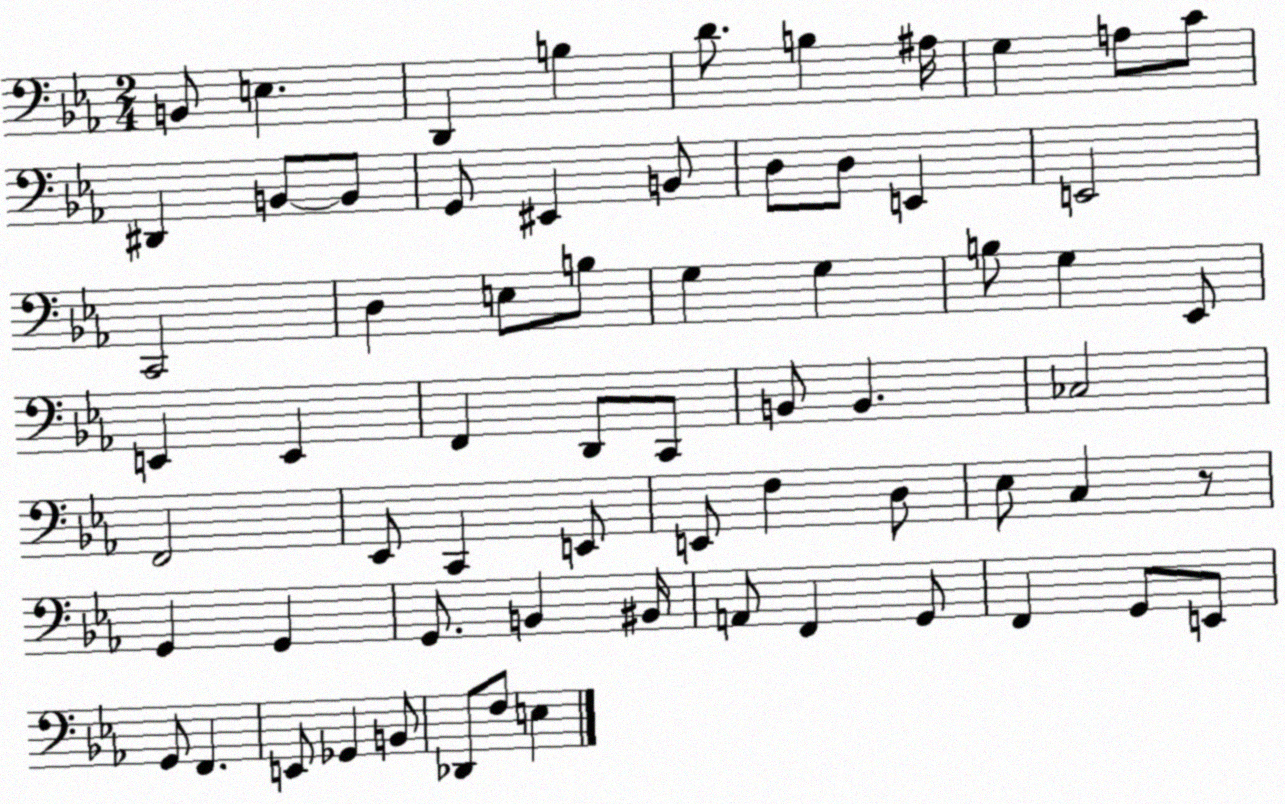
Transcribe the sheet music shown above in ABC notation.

X:1
T:
M:2/4
L:1/8
K:Eb clef=bass
=B,, =E,3 | D,,2 =B,2 | D3/2 =B,2 ^A,/2 | G,2 =A, C |
^D,,2 =B,,- =B,, | G,, ^E,,2 =B,, | D, D, =E,,2 | =E,,4 |
C,,4 | D,2 =E, =B, | G,2 G,2 | =B, G,2 E,, |
=E,,2 =E,,2 | F,,2 D,, C,, | =B,, =B,,3 | _C,4 |
F,,4 | E,, C,,2 =E,, | =E,, F,2 D, | E, C,2 z |
G,,2 G,,2 | G,,3/2 =B,,2 ^B,,/2 | =A,, F,,2 G,, | F,,2 G,, =E,, |
G,, F,,3 | =E,, _G,,2 =B,, | _D,, F, =E,2 |]